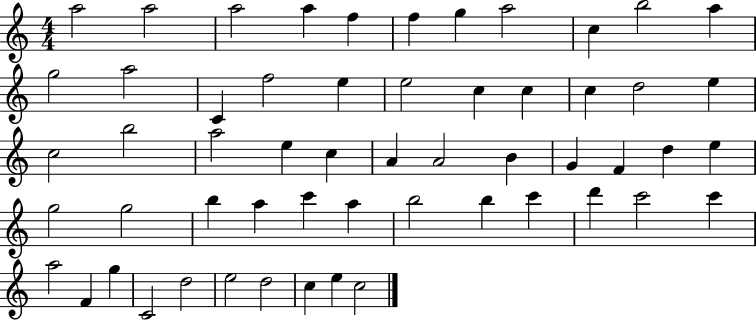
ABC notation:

X:1
T:
M:4/4
L:1/8
K:C
a4 a4 | a4 a2 f2 | f2 g2 a4 | c2 b4 a2 |
g4 a4 | C2 f4 e2 | e4 c2 c2 | c2 d4 e2 |
c4 b4 | a4 e2 c2 | A2 A4 B2 | G2 F2 d2 e2 |
g4 g4 | b2 a2 c'2 a2 | b4 b2 c'2 | d'2 c'4 c'2 |
a4 F2 g2 | C4 d4 | e4 d4 | c2 e2 c4 |]